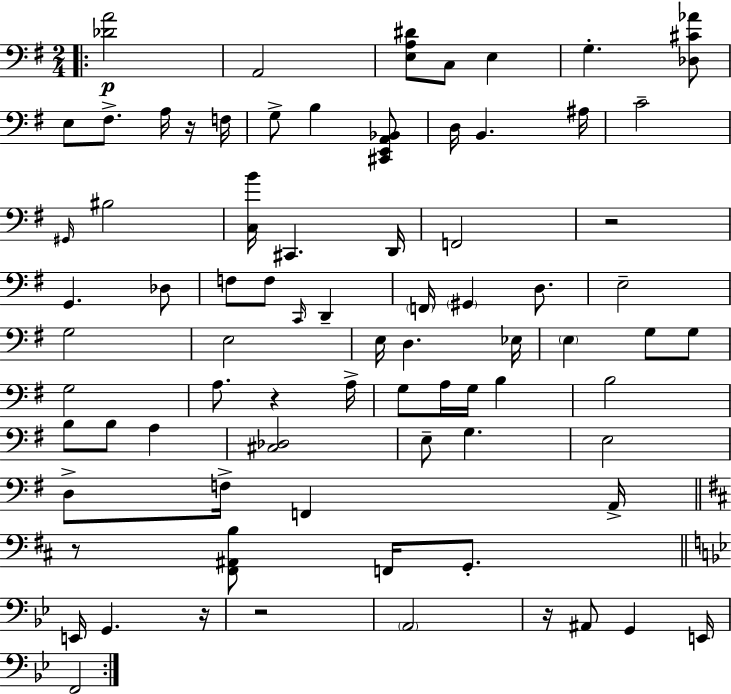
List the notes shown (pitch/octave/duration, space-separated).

[Db4,A4]/h A2/h [E3,A3,D#4]/e C3/e E3/q G3/q. [Db3,C#4,Ab4]/e E3/e F#3/e. A3/s R/s F3/s G3/e B3/q [C#2,E2,A2,Bb2]/e D3/s B2/q. A#3/s C4/h {G#2/s} B#3/h [C3,B4]/s C#2/q. D2/s F2/h R/h G2/q. Db3/e F3/e F3/e {C2/s} D2/q F2/s G#2/q D3/e. E3/h G3/h E3/h E3/s D3/q. Eb3/s E3/q G3/e G3/e G3/h A3/e. R/q A3/s G3/e A3/s G3/s B3/q B3/h B3/e B3/e A3/q [C#3,Db3]/h E3/e G3/q. E3/h D3/e F3/s F2/q A2/s R/e [F#2,A#2,B3]/e F2/s G2/e. E2/s G2/q. R/s R/h A2/h R/s A#2/e G2/q E2/s F2/h